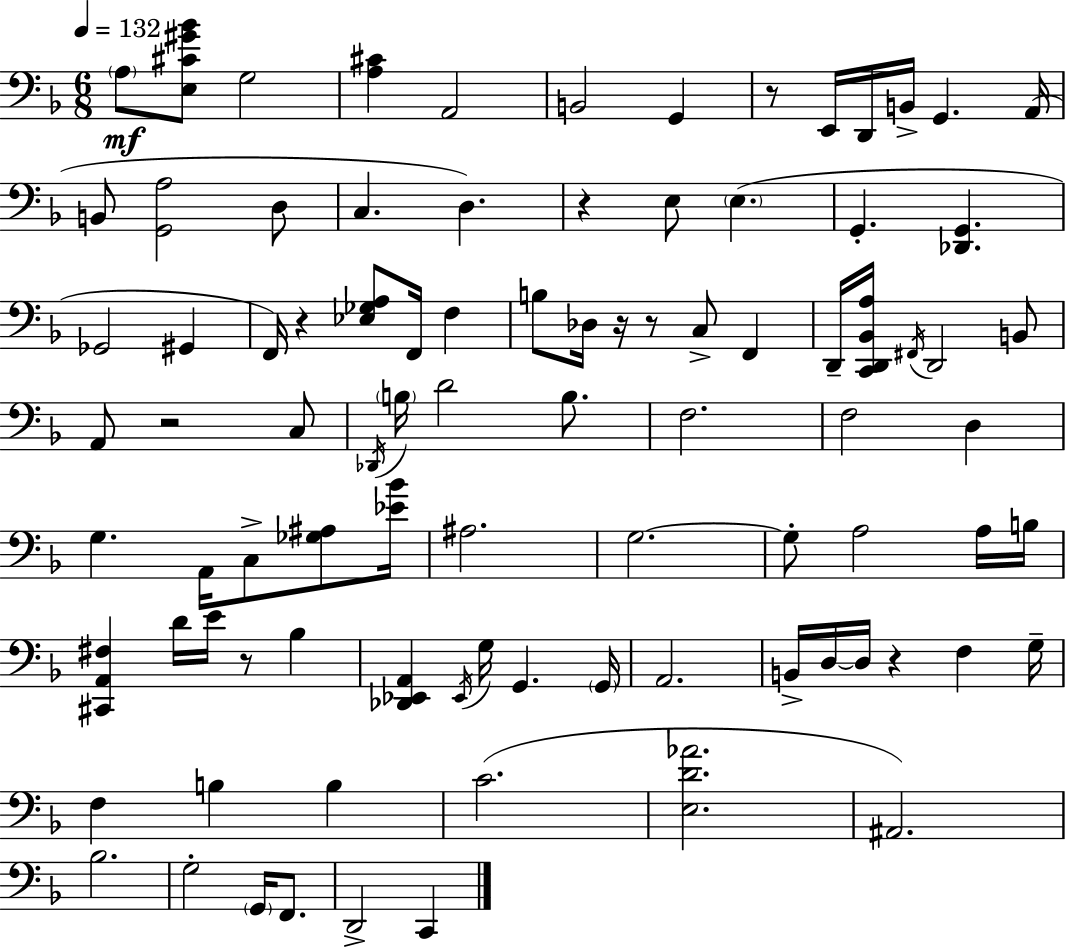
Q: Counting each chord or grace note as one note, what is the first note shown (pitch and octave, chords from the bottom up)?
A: A3